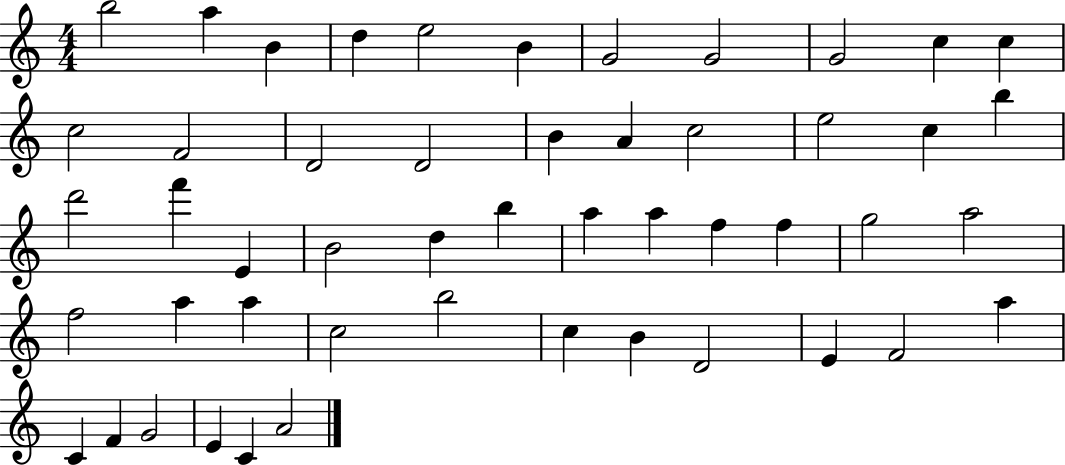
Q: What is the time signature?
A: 4/4